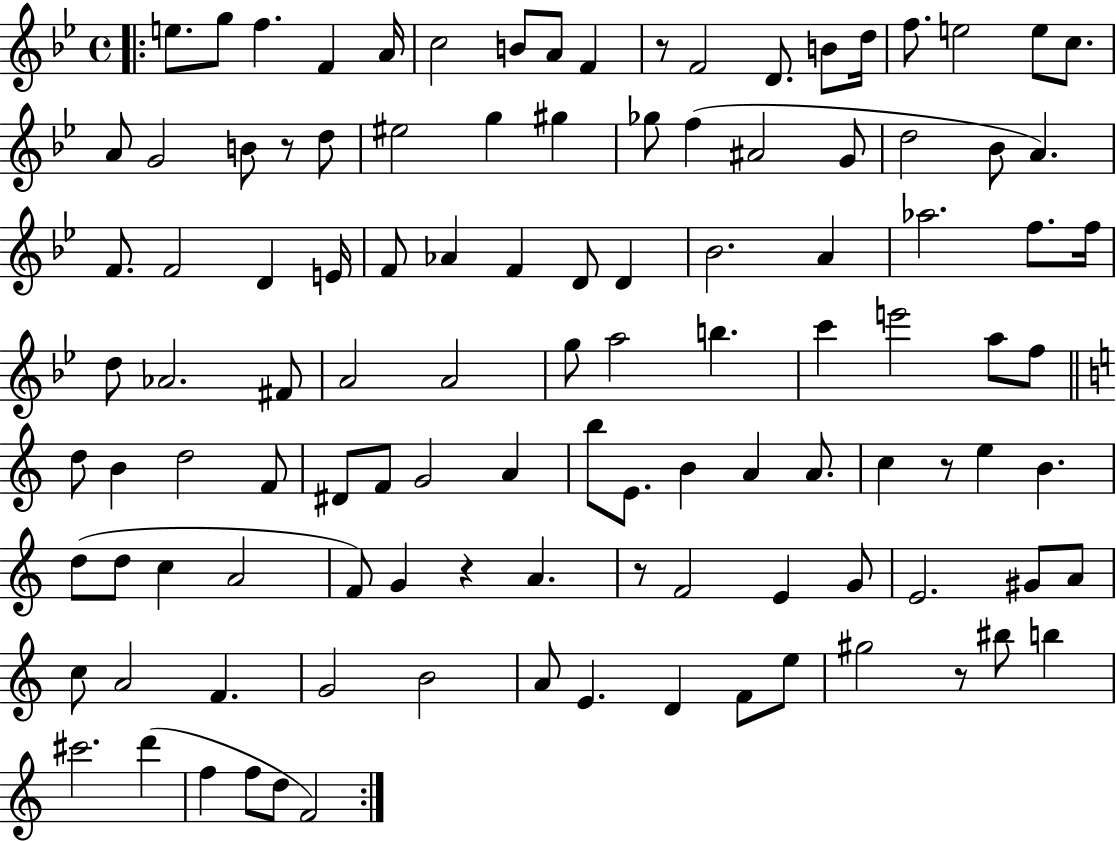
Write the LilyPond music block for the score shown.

{
  \clef treble
  \time 4/4
  \defaultTimeSignature
  \key bes \major
  \repeat volta 2 { \bar ".|:" e''8. g''8 f''4. f'4 a'16 | c''2 b'8 a'8 f'4 | r8 f'2 d'8. b'8 d''16 | f''8. e''2 e''8 c''8. | \break a'8 g'2 b'8 r8 d''8 | eis''2 g''4 gis''4 | ges''8 f''4( ais'2 g'8 | d''2 bes'8 a'4.) | \break f'8. f'2 d'4 e'16 | f'8 aes'4 f'4 d'8 d'4 | bes'2. a'4 | aes''2. f''8. f''16 | \break d''8 aes'2. fis'8 | a'2 a'2 | g''8 a''2 b''4. | c'''4 e'''2 a''8 f''8 | \break \bar "||" \break \key c \major d''8 b'4 d''2 f'8 | dis'8 f'8 g'2 a'4 | b''8 e'8. b'4 a'4 a'8. | c''4 r8 e''4 b'4. | \break d''8( d''8 c''4 a'2 | f'8) g'4 r4 a'4. | r8 f'2 e'4 g'8 | e'2. gis'8 a'8 | \break c''8 a'2 f'4. | g'2 b'2 | a'8 e'4. d'4 f'8 e''8 | gis''2 r8 bis''8 b''4 | \break cis'''2. d'''4( | f''4 f''8 d''8 f'2) | }
}